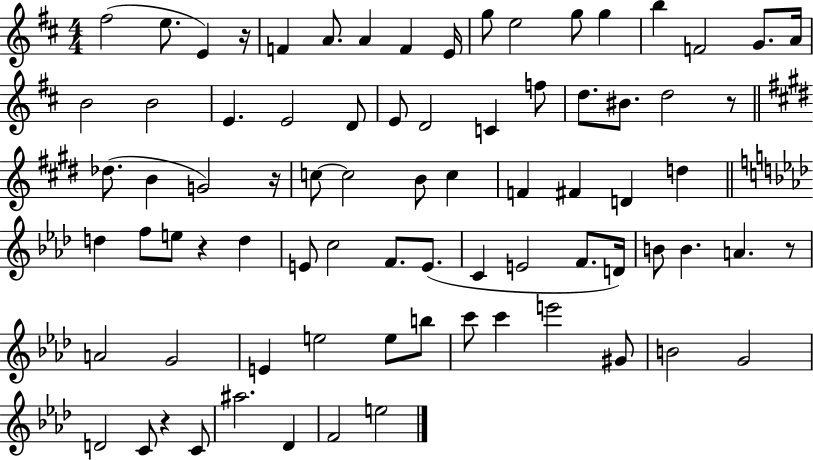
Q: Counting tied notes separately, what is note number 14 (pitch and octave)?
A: F4